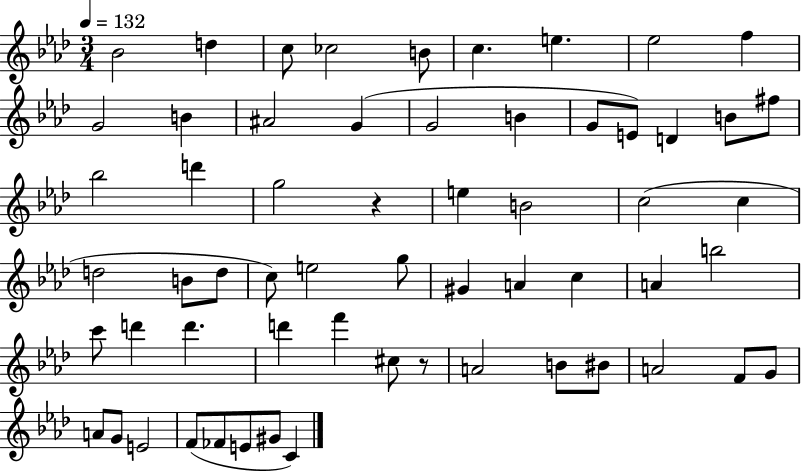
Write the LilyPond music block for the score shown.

{
  \clef treble
  \numericTimeSignature
  \time 3/4
  \key aes \major
  \tempo 4 = 132
  bes'2 d''4 | c''8 ces''2 b'8 | c''4. e''4. | ees''2 f''4 | \break g'2 b'4 | ais'2 g'4( | g'2 b'4 | g'8 e'8) d'4 b'8 fis''8 | \break bes''2 d'''4 | g''2 r4 | e''4 b'2 | c''2( c''4 | \break d''2 b'8 d''8 | c''8) e''2 g''8 | gis'4 a'4 c''4 | a'4 b''2 | \break c'''8 d'''4 d'''4. | d'''4 f'''4 cis''8 r8 | a'2 b'8 bis'8 | a'2 f'8 g'8 | \break a'8 g'8 e'2 | f'8( fes'8 e'8 gis'8 c'4) | \bar "|."
}